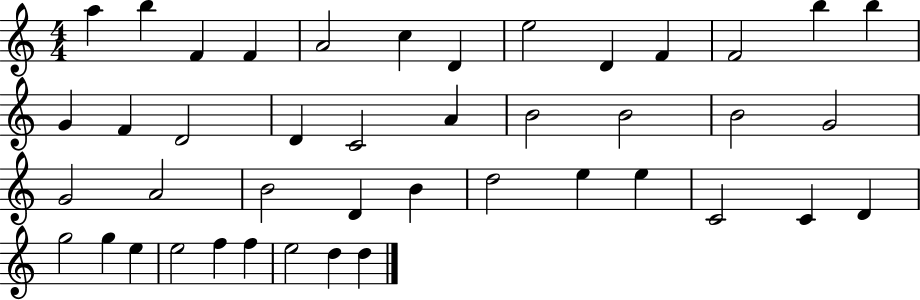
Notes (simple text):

A5/q B5/q F4/q F4/q A4/h C5/q D4/q E5/h D4/q F4/q F4/h B5/q B5/q G4/q F4/q D4/h D4/q C4/h A4/q B4/h B4/h B4/h G4/h G4/h A4/h B4/h D4/q B4/q D5/h E5/q E5/q C4/h C4/q D4/q G5/h G5/q E5/q E5/h F5/q F5/q E5/h D5/q D5/q